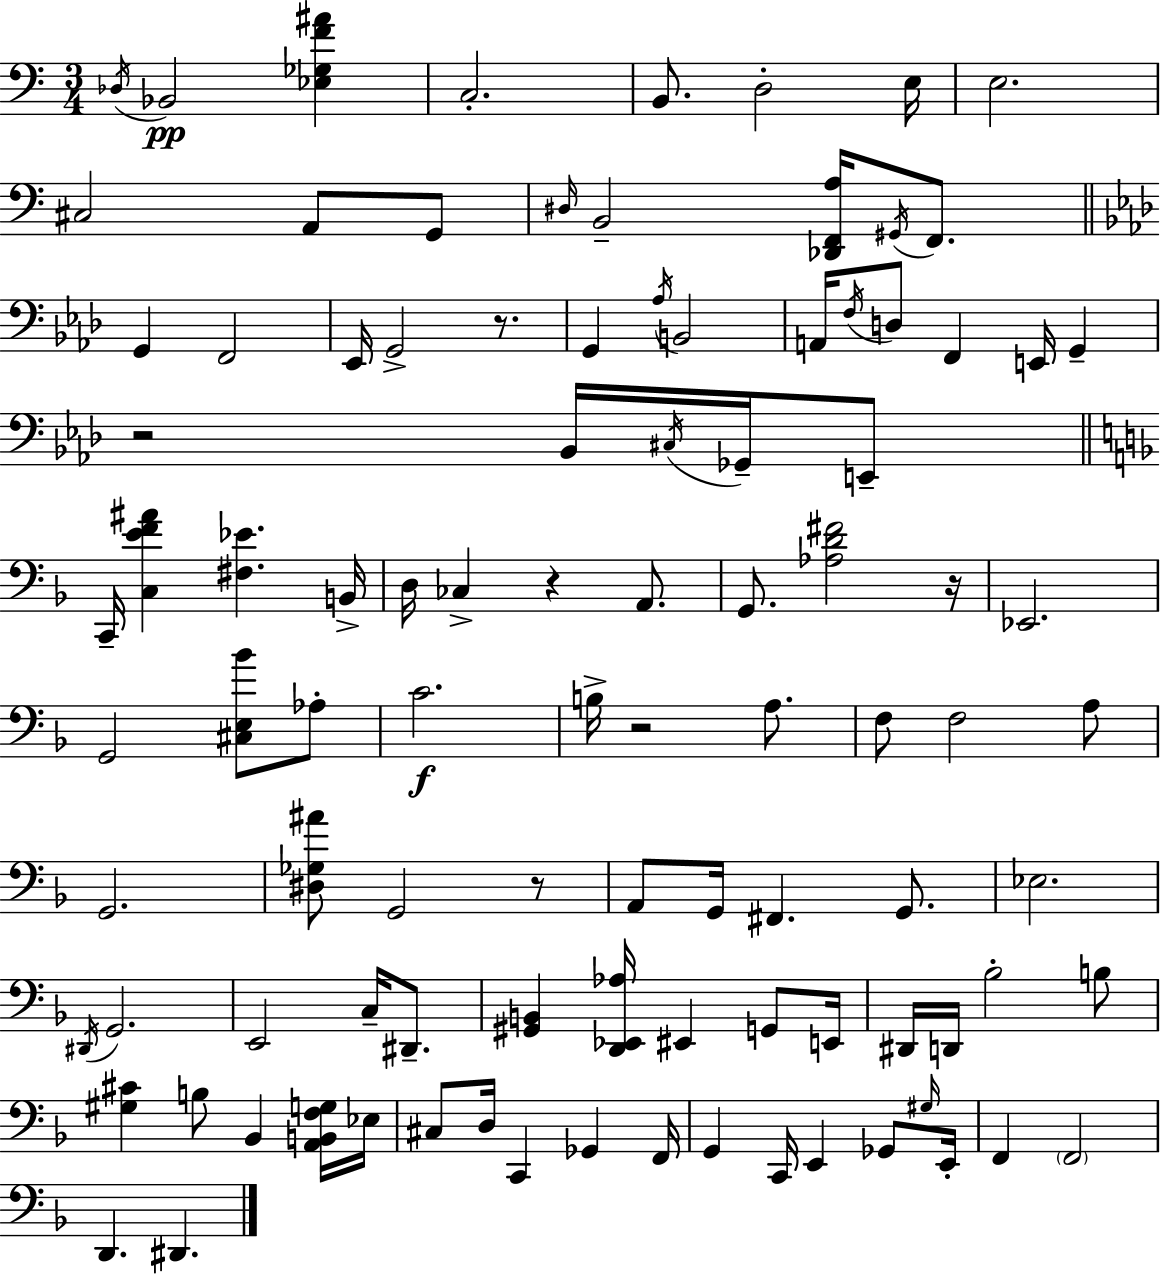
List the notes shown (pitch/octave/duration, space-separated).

{Db3/s} Bb2/h [Eb3,Gb3,F4,A#4]/q C3/h. B2/e. D3/h E3/s E3/h. C#3/h A2/e G2/e {D#3/s} B2/h [Db2,F2,A3]/s {G#2/s} F2/e. G2/q F2/h Eb2/s G2/h R/e. G2/q {Ab3/s} B2/h A2/s {F3/s} D3/e F2/q E2/s G2/q R/h Bb2/s {C#3/s} Gb2/s E2/e C2/s [C3,E4,F4,A#4]/q [F#3,Eb4]/q. B2/s D3/s Cb3/q R/q A2/e. G2/e. [Ab3,D4,F#4]/h R/s Eb2/h. G2/h [C#3,E3,Bb4]/e Ab3/e C4/h. B3/s R/h A3/e. F3/e F3/h A3/e G2/h. [D#3,Gb3,A#4]/e G2/h R/e A2/e G2/s F#2/q. G2/e. Eb3/h. {D#2/s} G2/h. E2/h C3/s D#2/e. [G#2,B2]/q [D2,Eb2,Ab3]/s E#2/q G2/e E2/s D#2/s D2/s Bb3/h B3/e [G#3,C#4]/q B3/e Bb2/q [A2,B2,F3,G3]/s Eb3/s C#3/e D3/s C2/q Gb2/q F2/s G2/q C2/s E2/q Gb2/e {G#3/s} E2/s F2/q F2/h D2/q. D#2/q.